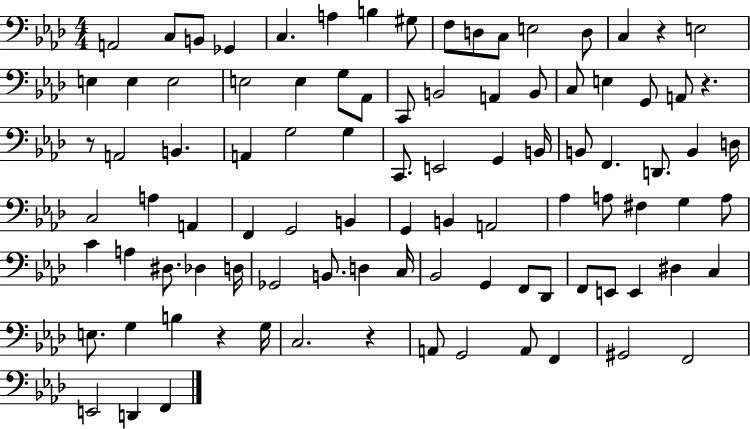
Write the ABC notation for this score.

X:1
T:
M:4/4
L:1/8
K:Ab clef=bass
=A,,4 C, =B,, _G,,2 | C,3 =A,2 =B,2 ^G, | F, =D, C, =E,4 =D, | C,2 z2 =E,4 |
=E,2 =E,2 =E,4 | =E,4 =E,2 G, A,, | C,, =B,,4 =A,,2 =B,, | C, =E,2 G,, =A,, z3 |
z =A,,4 =B,,3 | =A,,2 G,4 G,2 | C,,3/2 =E,,4 G,,2 =B,,/2 | =B,, F,,3 =D,,3/2 =B,,2 =D,/2 |
C,4 =A,2 =A,,2 | F,,2 G,,4 =B,,2 | G,,2 =B,,2 =A,,4 | A,2 =A, ^F,2 G,2 =A, |
C2 =A,2 ^D,3/2 _D,2 =D,/2 | _G,,4 =B,,3/2 =D,2 C,/2 | B,,4 G,,2 F,, D,, | F,, =E,, =E,,2 ^D,2 C,2 |
=E,3/2 G,2 =B,2 z2 G,/2 | C,6 z2 | =A,, G,,4 =A,, F,,2 | ^G,,4 F,,4 |
=E,,4 =D,,2 F,,2 |]